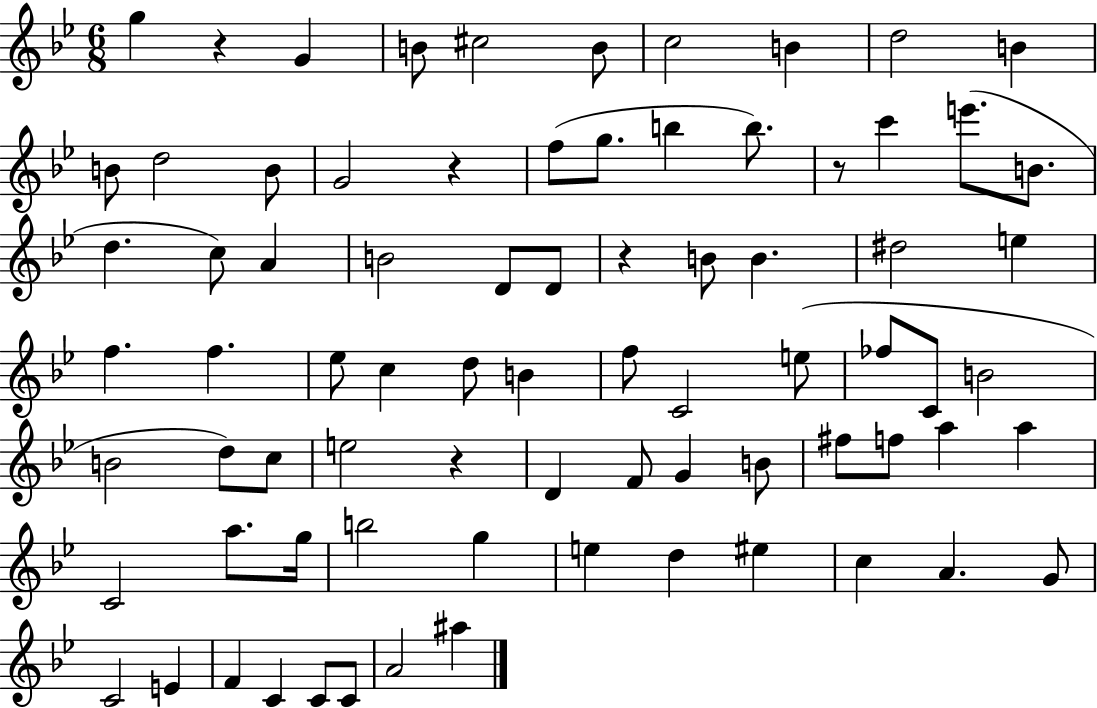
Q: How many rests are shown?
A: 5